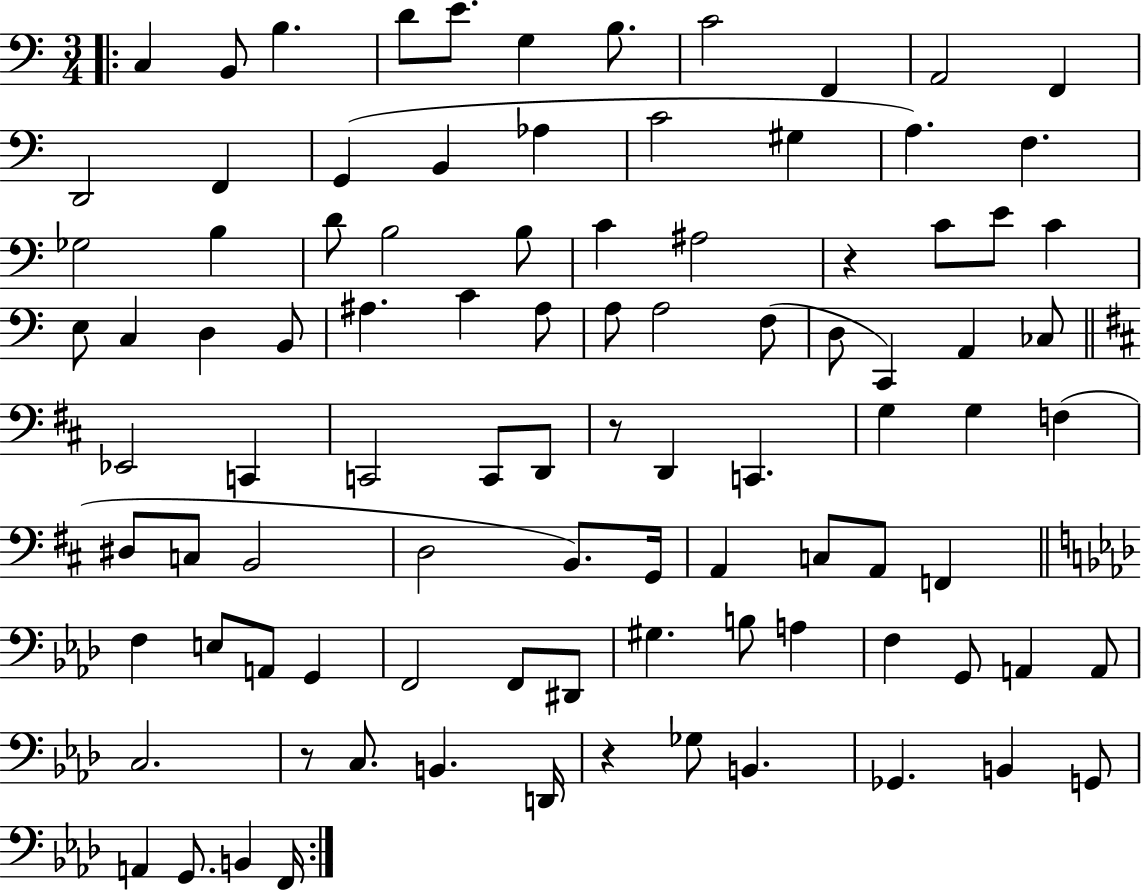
{
  \clef bass
  \numericTimeSignature
  \time 3/4
  \key c \major
  \repeat volta 2 { \bar ".|:" c4 b,8 b4. | d'8 e'8. g4 b8. | c'2 f,4 | a,2 f,4 | \break d,2 f,4 | g,4( b,4 aes4 | c'2 gis4 | a4.) f4. | \break ges2 b4 | d'8 b2 b8 | c'4 ais2 | r4 c'8 e'8 c'4 | \break e8 c4 d4 b,8 | ais4. c'4 ais8 | a8 a2 f8( | d8 c,4) a,4 ces8 | \break \bar "||" \break \key b \minor ees,2 c,4 | c,2 c,8 d,8 | r8 d,4 c,4. | g4 g4 f4( | \break dis8 c8 b,2 | d2 b,8.) g,16 | a,4 c8 a,8 f,4 | \bar "||" \break \key aes \major f4 e8 a,8 g,4 | f,2 f,8 dis,8 | gis4. b8 a4 | f4 g,8 a,4 a,8 | \break c2. | r8 c8. b,4. d,16 | r4 ges8 b,4. | ges,4. b,4 g,8 | \break a,4 g,8. b,4 f,16 | }
}